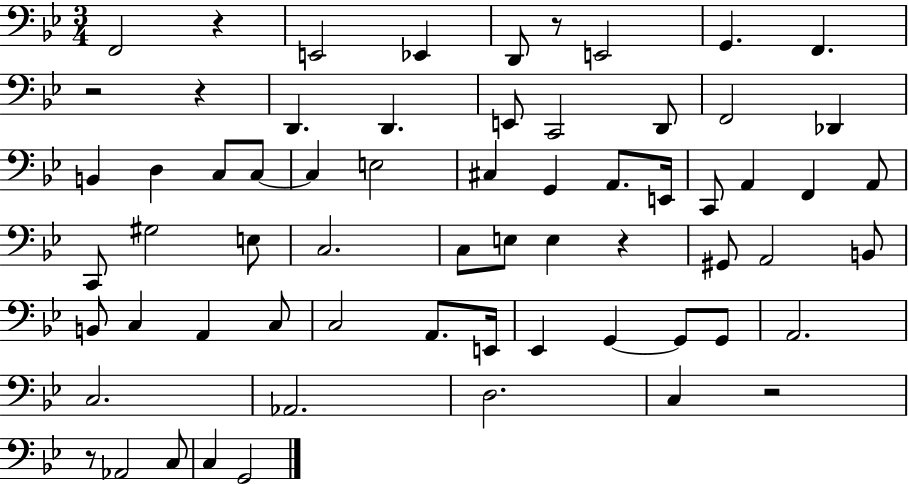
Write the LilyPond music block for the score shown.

{
  \clef bass
  \numericTimeSignature
  \time 3/4
  \key bes \major
  f,2 r4 | e,2 ees,4 | d,8 r8 e,2 | g,4. f,4. | \break r2 r4 | d,4. d,4. | e,8 c,2 d,8 | f,2 des,4 | \break b,4 d4 c8 c8~ | c4 e2 | cis4 g,4 a,8. e,16 | c,8 a,4 f,4 a,8 | \break c,8 gis2 e8 | c2. | c8 e8 e4 r4 | gis,8 a,2 b,8 | \break b,8 c4 a,4 c8 | c2 a,8. e,16 | ees,4 g,4~ g,8 g,8 | a,2. | \break c2. | aes,2. | d2. | c4 r2 | \break r8 aes,2 c8 | c4 g,2 | \bar "|."
}